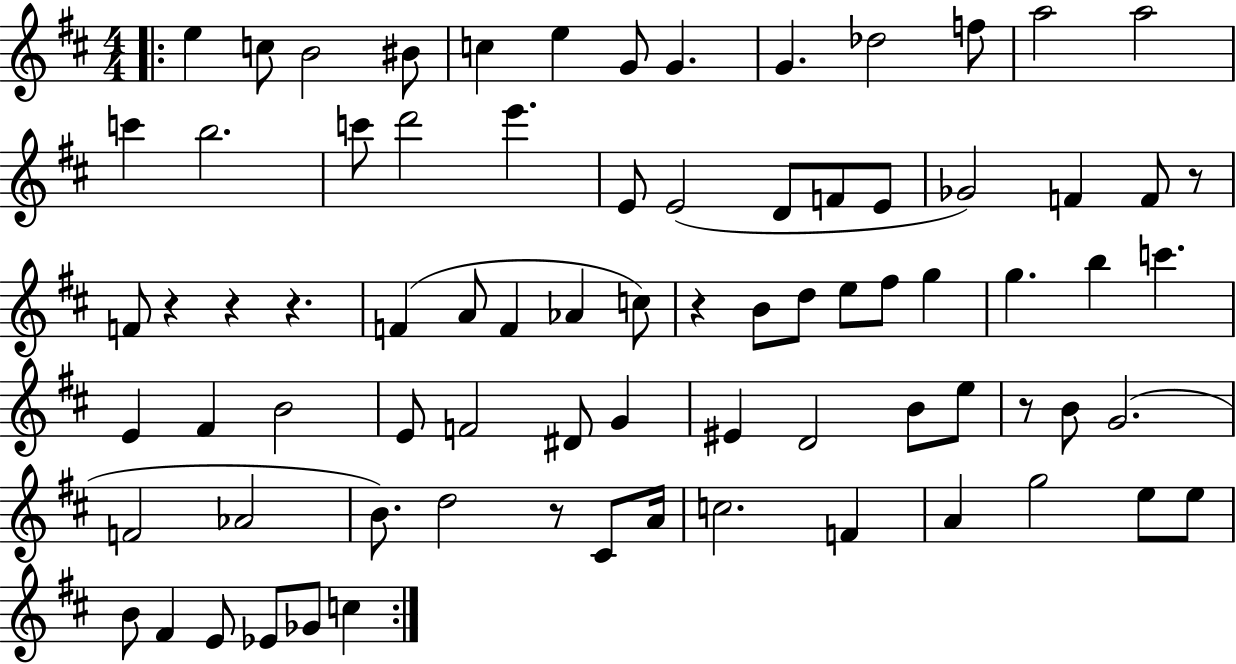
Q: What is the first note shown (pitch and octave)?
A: E5